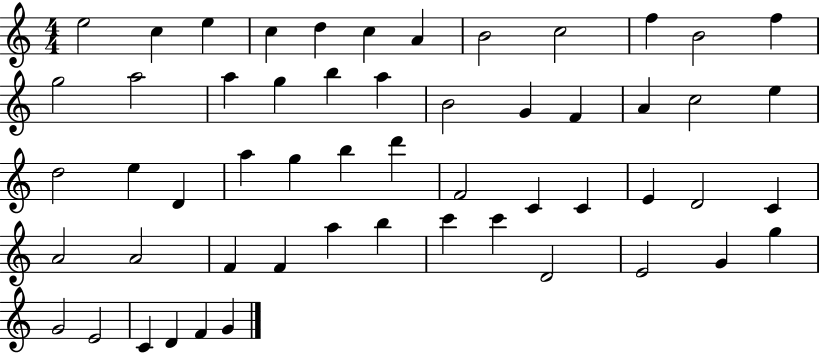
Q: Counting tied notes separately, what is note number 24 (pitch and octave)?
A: E5